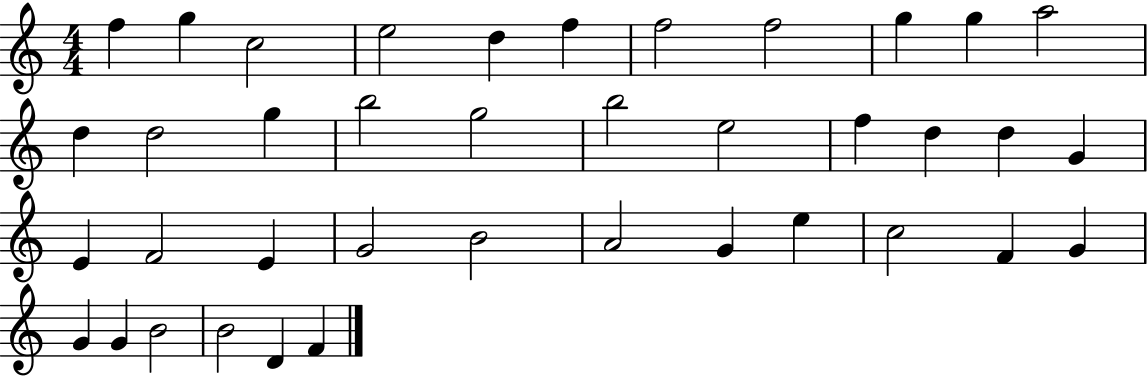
{
  \clef treble
  \numericTimeSignature
  \time 4/4
  \key c \major
  f''4 g''4 c''2 | e''2 d''4 f''4 | f''2 f''2 | g''4 g''4 a''2 | \break d''4 d''2 g''4 | b''2 g''2 | b''2 e''2 | f''4 d''4 d''4 g'4 | \break e'4 f'2 e'4 | g'2 b'2 | a'2 g'4 e''4 | c''2 f'4 g'4 | \break g'4 g'4 b'2 | b'2 d'4 f'4 | \bar "|."
}